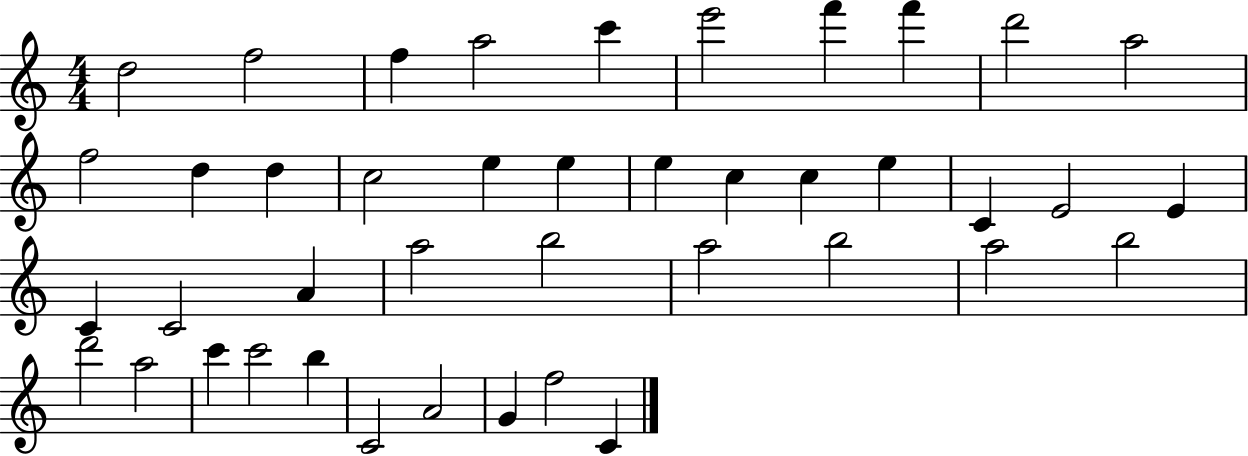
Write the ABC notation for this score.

X:1
T:
M:4/4
L:1/8
K:C
d4 f4 | f2 a4 c'2 | e'4 f'2 f'2 | d'4 a4 |
f4 d2 d2 | c4 e2 e2 | e2 c2 c2 e2 | C2 E4 E2 |
C2 C4 A2 | a4 b4 | a4 b4 | a4 b4 |
d'4 a4 | c'2 c'4 b2 | C4 A4 | G2 f4 C2 |]